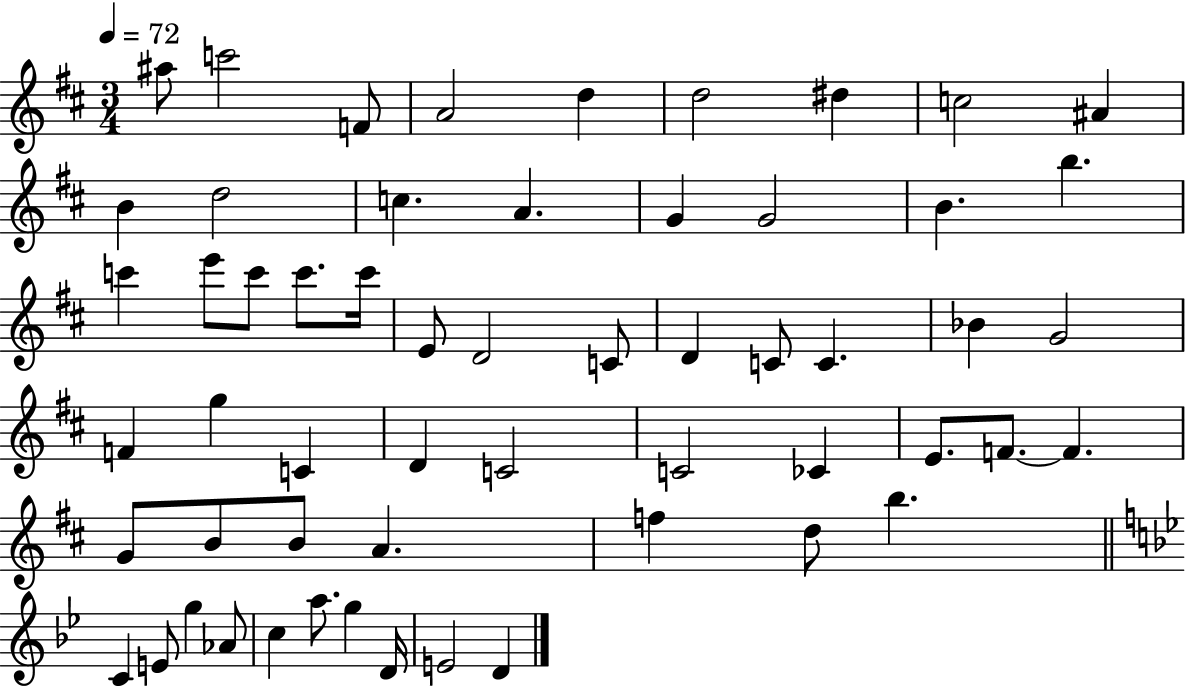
A#5/e C6/h F4/e A4/h D5/q D5/h D#5/q C5/h A#4/q B4/q D5/h C5/q. A4/q. G4/q G4/h B4/q. B5/q. C6/q E6/e C6/e C6/e. C6/s E4/e D4/h C4/e D4/q C4/e C4/q. Bb4/q G4/h F4/q G5/q C4/q D4/q C4/h C4/h Cb4/q E4/e. F4/e. F4/q. G4/e B4/e B4/e A4/q. F5/q D5/e B5/q. C4/q E4/e G5/q Ab4/e C5/q A5/e. G5/q D4/s E4/h D4/q